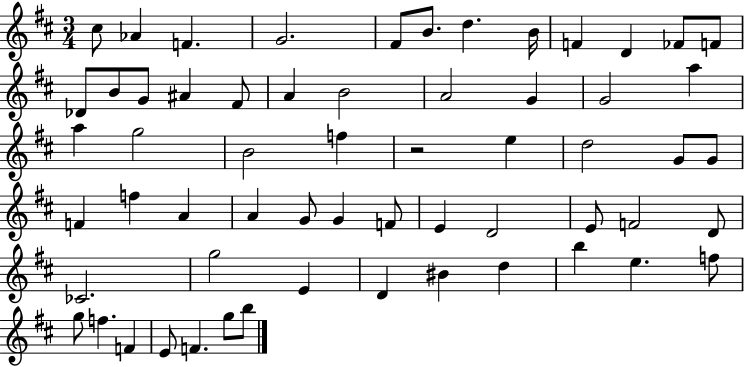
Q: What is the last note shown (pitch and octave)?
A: B5